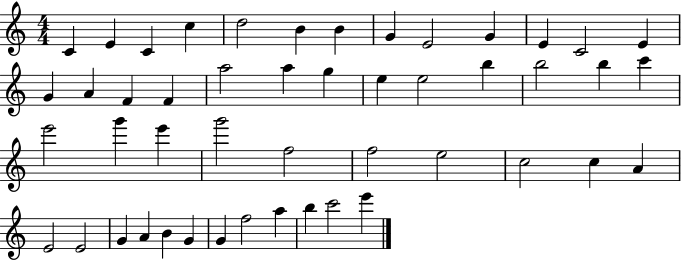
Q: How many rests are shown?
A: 0